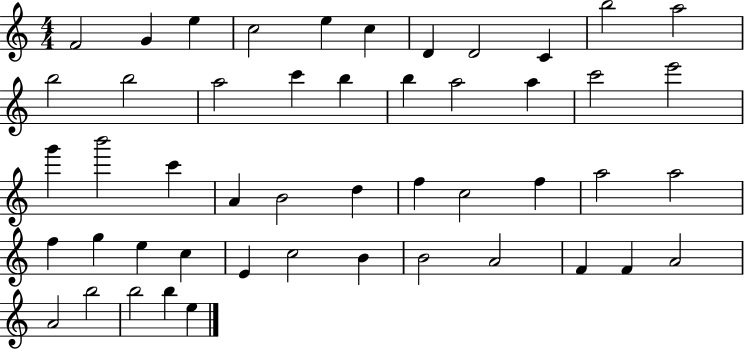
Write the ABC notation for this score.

X:1
T:
M:4/4
L:1/8
K:C
F4 G2 e2 | c4 e2 c2 | D2 D4 C2 | b4 a4 |
b4 b4 | a4 c'2 b2 | b2 a4 a2 | c'4 e'4 |
g'2 b'4 c'2 | A2 B4 d2 | f2 c4 f2 | a4 a4 |
f2 g2 e2 c2 | E2 c4 B2 | B4 A4 | F2 F2 A4 |
A4 b4 | b4 b2 e2 |]